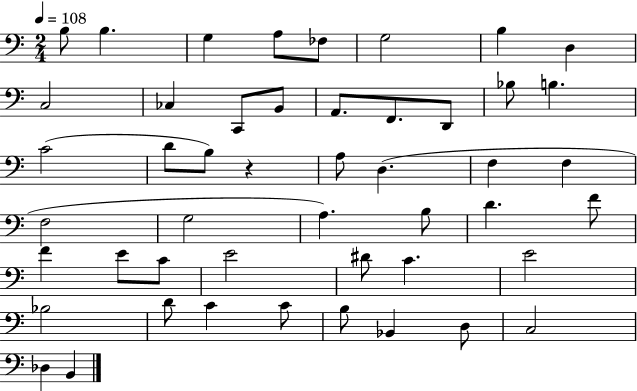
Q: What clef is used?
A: bass